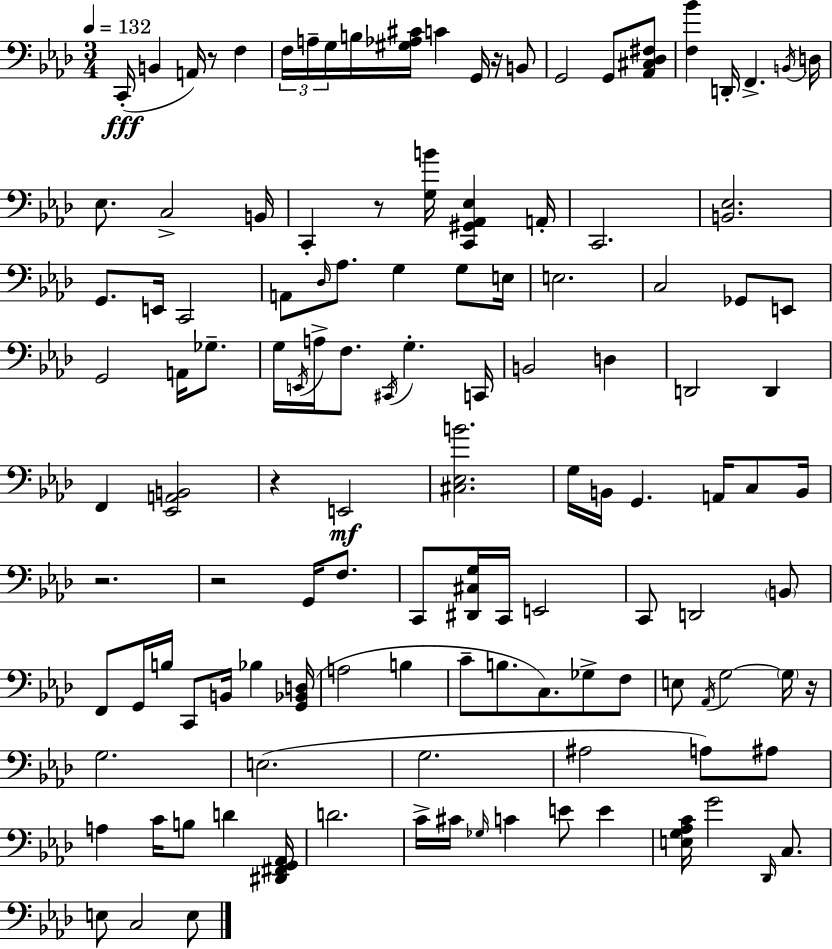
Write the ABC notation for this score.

X:1
T:
M:3/4
L:1/8
Q:1/4=132
K:Ab clef=bass
(!fff!.C,,/2 =B,,2 =A,,/2) z F,2 | (3F,/2 !tenuto!=A,/2 G,/2 =B,/2 [^G,_A,^C]/2 =C2 =G,,/2 z/2 =B,, | G,,4 G,, [A,,^C,D,^F,] | [F,B]2 .=D,,/2 !accent!F,,3 {/=B,,/2} =D,/2 |
E,3/2 !accent!C,4 =B,,/2 | .C,,2 z [G,=B]/2 [C,,^G,,A,,E,]2 .=A,,/2 | C,,6 | [=B,,E,]6 |
G,,3/2 =E,,/2 C,,4 | =A,, {D,/2} _A,3/2 G,2 G, =E,/2 | =E,6 | C,4 _G,, =E,, |
G,,4 =A,,/2 !tenuto!_G,3/2 | G,/2 {/=E,,/2} !accent!=A,/2 F,3/2 {/^C,,/2} .G,3 =C,,/2 | =B,,4 =D,2 | =D,,4 =D,,2 |
F,,2 [E,,=A,,=B,,]4 | z2 !mf!=E,,4 | [^C,E,=B]6 | G,/2 =B,,/2 G,,3 =A,,/2 C, =B,,/2 |
z6 | z4 G,,/2 F,3/2 | C,, [^D,,^C,G,]/2 =C,,/2 =E,,4 | C,, =D,,4 =B,, |
F,, G,,/2 =B,/2 C,, =B,,/2 _B,2 ([G,,_B,,=D,]/2 | =A,4 =B,2 | !tenuto!C =B,3/2 C,3/2) !accent!_G, F, | =E, {/A,,/2} G,4- G,/2 z/2 |
G,6 | (=E,6 | G,6 | ^A,4 =A,) ^A, |
=A,2 C/2 =B, =D2 [^D,,^F,,G,,_A,,]/2 | =D6 | !accent!C/2 ^C/2 {_G,/2} =C2 =E =E2 | [=E,G,A,C]/2 G4 {D,,/2} C,3/2 |
=E, C,4 =E, |]